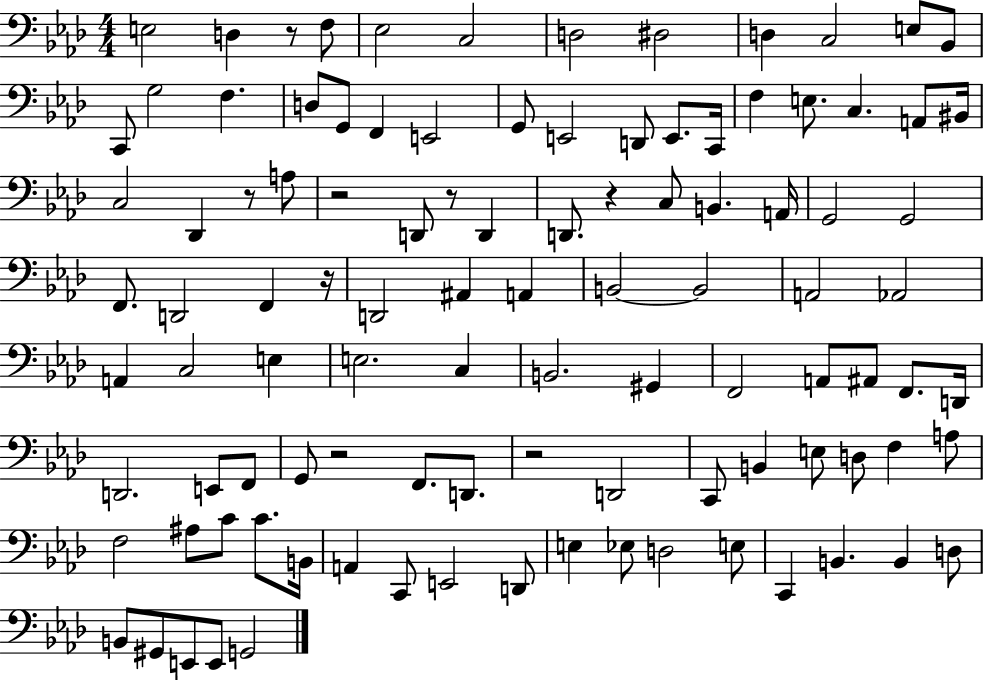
{
  \clef bass
  \numericTimeSignature
  \time 4/4
  \key aes \major
  e2 d4 r8 f8 | ees2 c2 | d2 dis2 | d4 c2 e8 bes,8 | \break c,8 g2 f4. | d8 g,8 f,4 e,2 | g,8 e,2 d,8 e,8. c,16 | f4 e8. c4. a,8 bis,16 | \break c2 des,4 r8 a8 | r2 d,8 r8 d,4 | d,8. r4 c8 b,4. a,16 | g,2 g,2 | \break f,8. d,2 f,4 r16 | d,2 ais,4 a,4 | b,2~ b,2 | a,2 aes,2 | \break a,4 c2 e4 | e2. c4 | b,2. gis,4 | f,2 a,8 ais,8 f,8. d,16 | \break d,2. e,8 f,8 | g,8 r2 f,8. d,8. | r2 d,2 | c,8 b,4 e8 d8 f4 a8 | \break f2 ais8 c'8 c'8. b,16 | a,4 c,8 e,2 d,8 | e4 ees8 d2 e8 | c,4 b,4. b,4 d8 | \break b,8 gis,8 e,8 e,8 g,2 | \bar "|."
}